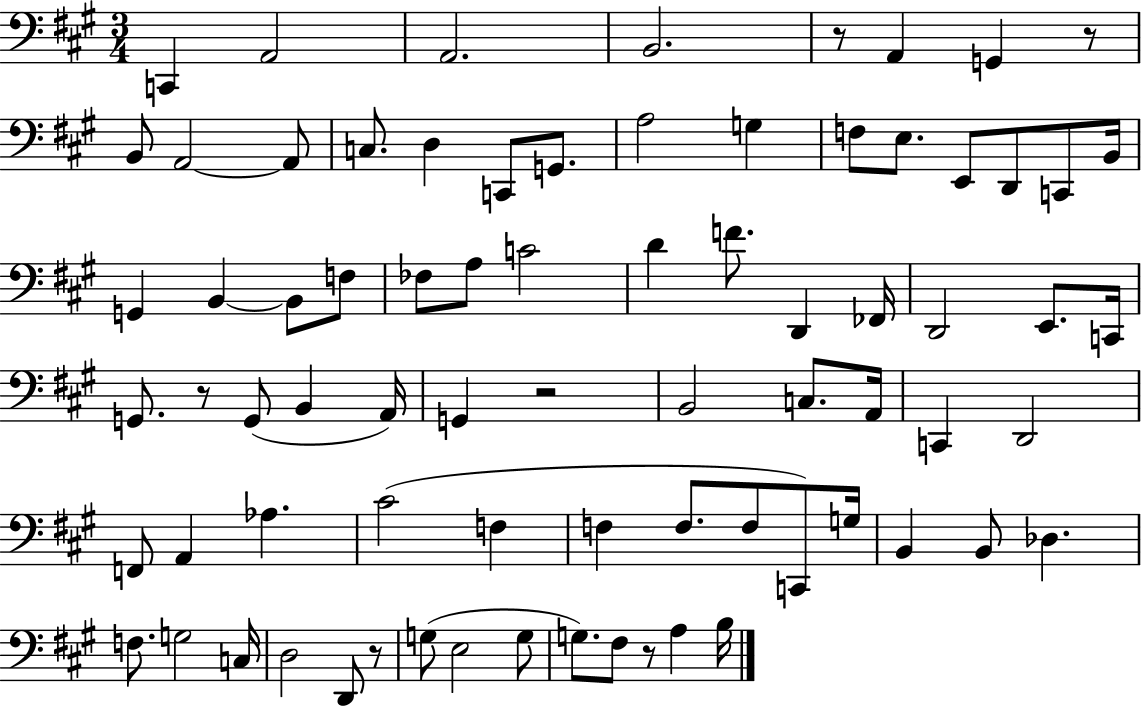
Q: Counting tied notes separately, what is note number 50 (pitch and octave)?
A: F3